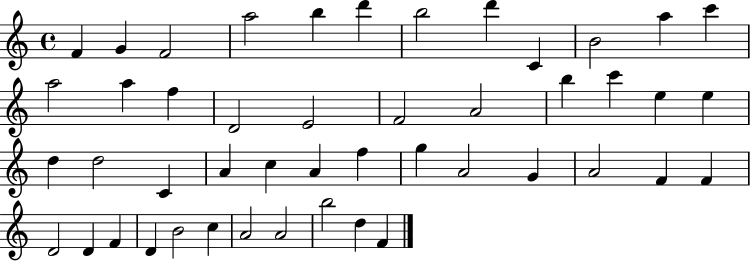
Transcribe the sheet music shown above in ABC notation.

X:1
T:
M:C
L:1/8
K:C
F2 G2 F4 | a4 b2 d'2 | b4 d'2 C2 | B4 a2 c'2 |
a4 a2 f2 | D4 E4 | F4 A4 | b2 c'2 e2 e2 |
d2 d4 C2 | A2 c2 A2 f2 | g2 A4 G2 | A4 F2 F2 |
D4 D2 F2 | D2 B4 c2 | A4 A4 | b4 d2 F2 |]